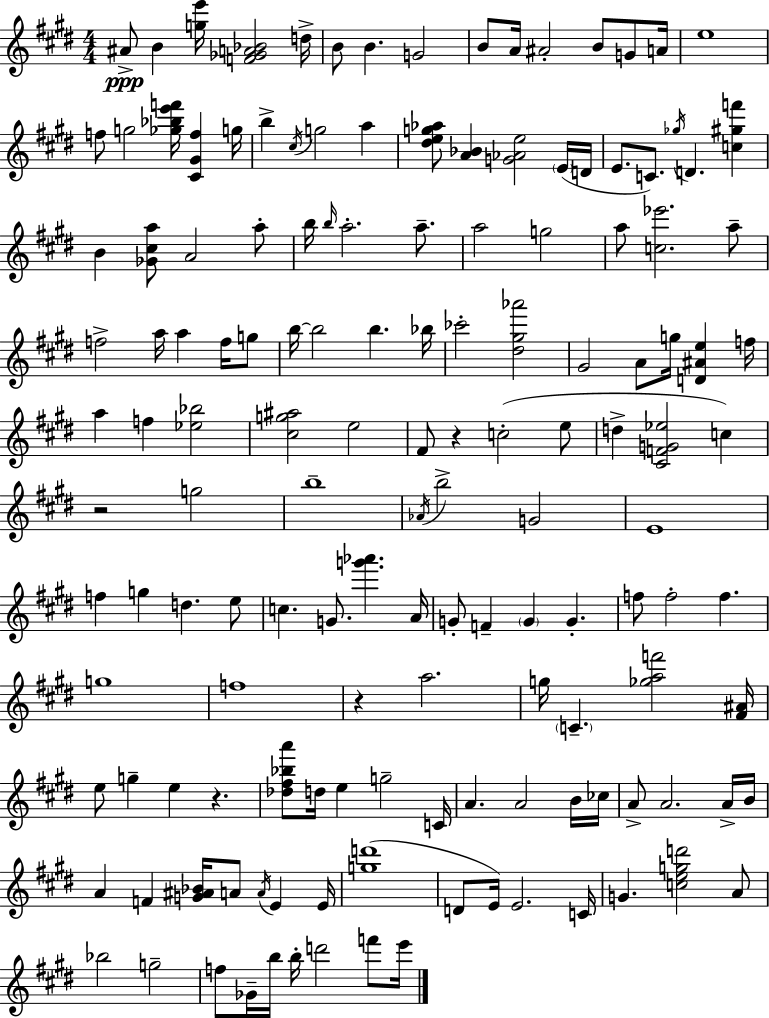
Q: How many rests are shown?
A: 4